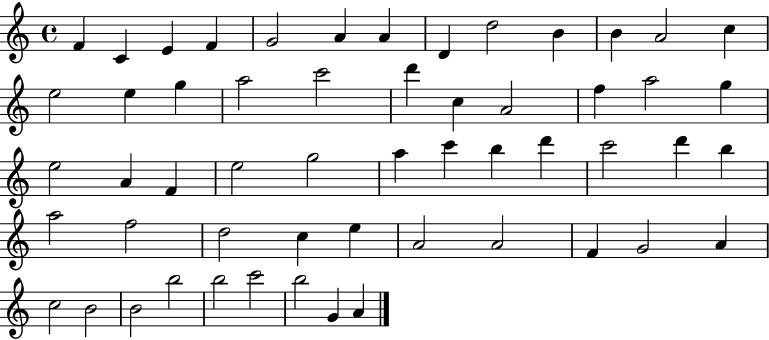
{
  \clef treble
  \time 4/4
  \defaultTimeSignature
  \key c \major
  f'4 c'4 e'4 f'4 | g'2 a'4 a'4 | d'4 d''2 b'4 | b'4 a'2 c''4 | \break e''2 e''4 g''4 | a''2 c'''2 | d'''4 c''4 a'2 | f''4 a''2 g''4 | \break e''2 a'4 f'4 | e''2 g''2 | a''4 c'''4 b''4 d'''4 | c'''2 d'''4 b''4 | \break a''2 f''2 | d''2 c''4 e''4 | a'2 a'2 | f'4 g'2 a'4 | \break c''2 b'2 | b'2 b''2 | b''2 c'''2 | b''2 g'4 a'4 | \break \bar "|."
}